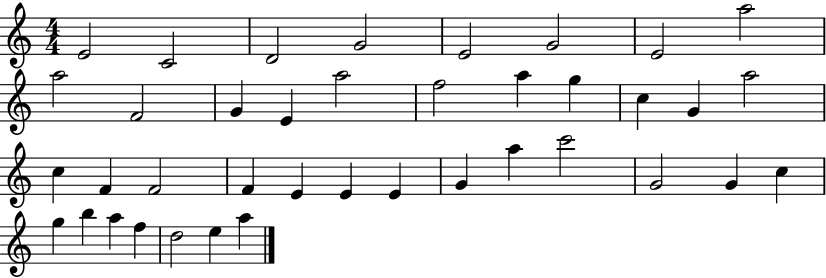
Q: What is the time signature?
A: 4/4